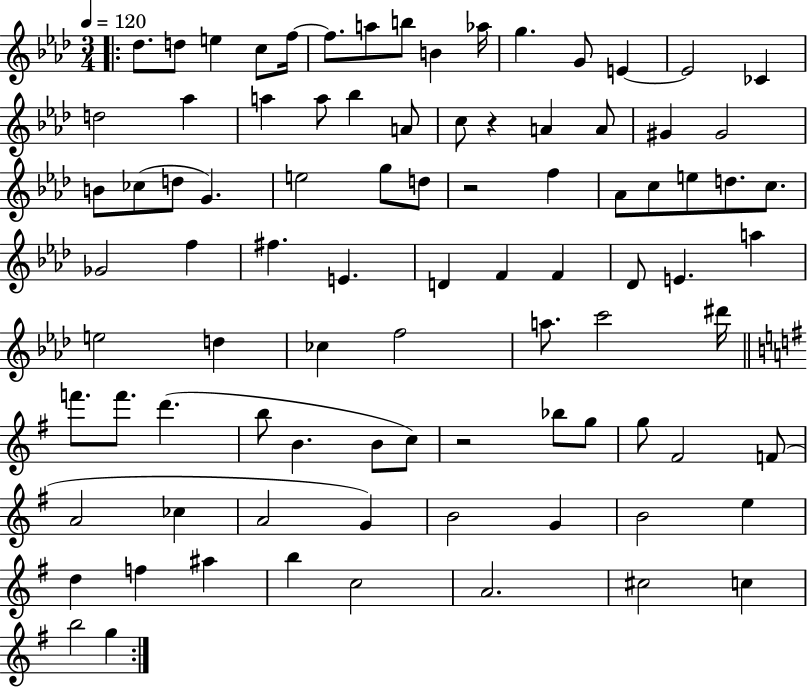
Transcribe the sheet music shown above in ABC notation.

X:1
T:
M:3/4
L:1/8
Q:1/4=120
K:Ab
|: d3/2 =d =e2 c f/2- | f3/2 =a =b =B2 _a/2 | g3 G =E2- | =E4 _C2 |
=d4 a2 | =a2 =a b2 =A | c z2 =A2 =A | ^G2 ^G4 |
=B (_c =d G3) | =e4 g =d | z4 f2 | A c =e =d3/2 c3/2 |
_G4 f2 | ^f3 =E3 | =D2 F2 F2 | D =E3 =a2 |
=e4 =d2 | _c2 f4 | =a3/2 c'4 ^d'/2 ||
K:Em
=f'3/2 =f'3/2 (d'3 | b B3 B c) | z4 _b g | g F4 (=F |
A4 _c2 | A4 G2) | B4 G2 | B4 e2 |
d2 =f2 ^a2 | b2 c4 | A6 | ^c4 =c2 |
b4 g2 :|